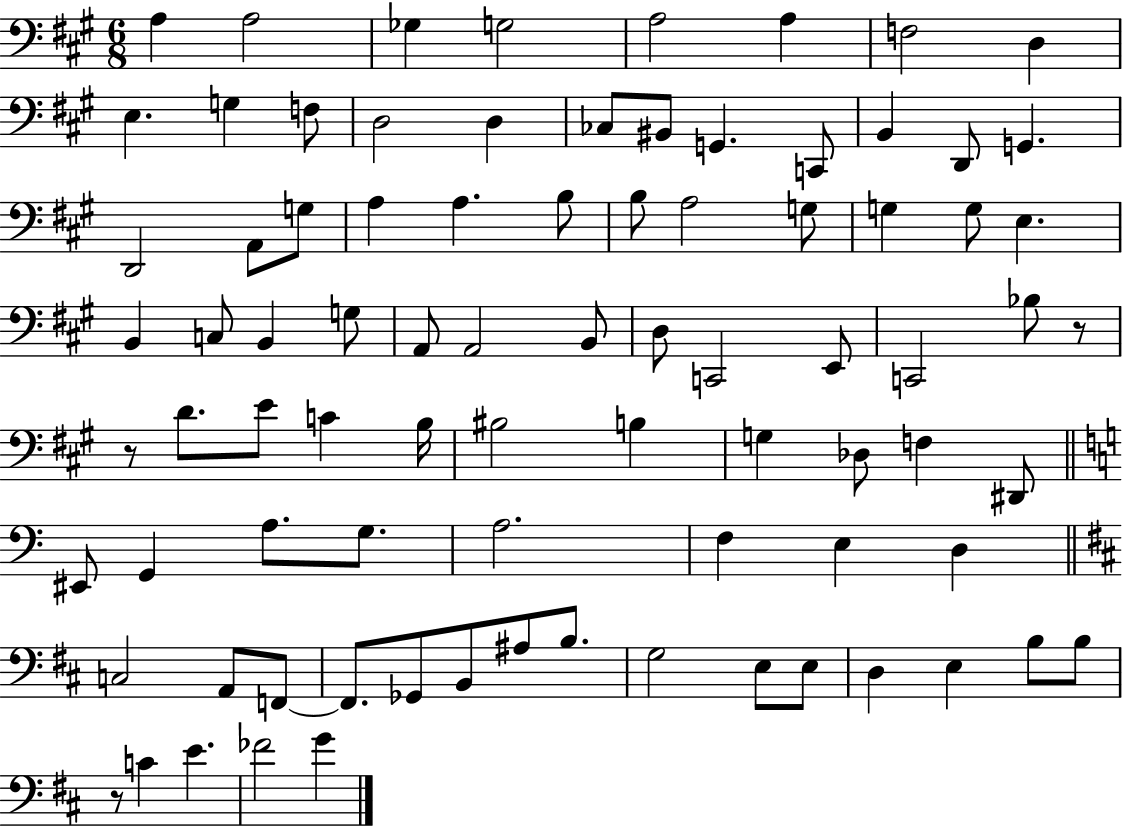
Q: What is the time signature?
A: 6/8